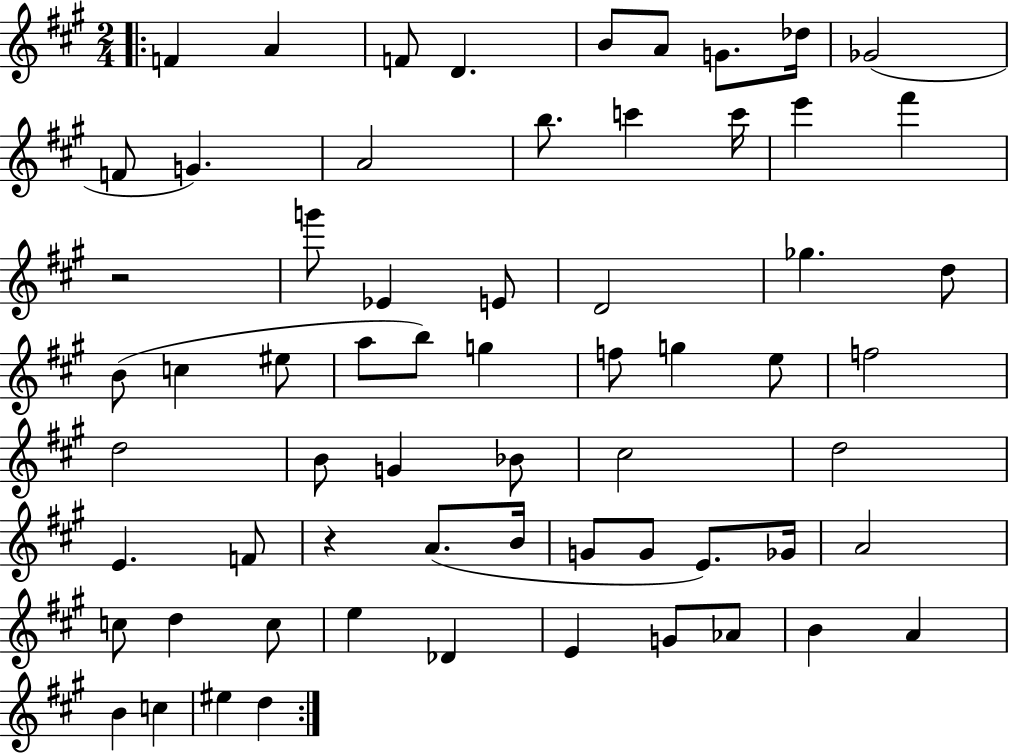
F4/q A4/q F4/e D4/q. B4/e A4/e G4/e. Db5/s Gb4/h F4/e G4/q. A4/h B5/e. C6/q C6/s E6/q F#6/q R/h G6/e Eb4/q E4/e D4/h Gb5/q. D5/e B4/e C5/q E#5/e A5/e B5/e G5/q F5/e G5/q E5/e F5/h D5/h B4/e G4/q Bb4/e C#5/h D5/h E4/q. F4/e R/q A4/e. B4/s G4/e G4/e E4/e. Gb4/s A4/h C5/e D5/q C5/e E5/q Db4/q E4/q G4/e Ab4/e B4/q A4/q B4/q C5/q E#5/q D5/q